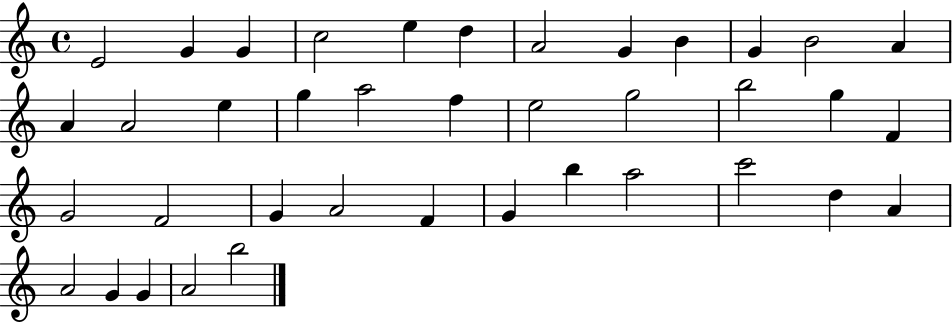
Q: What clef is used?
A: treble